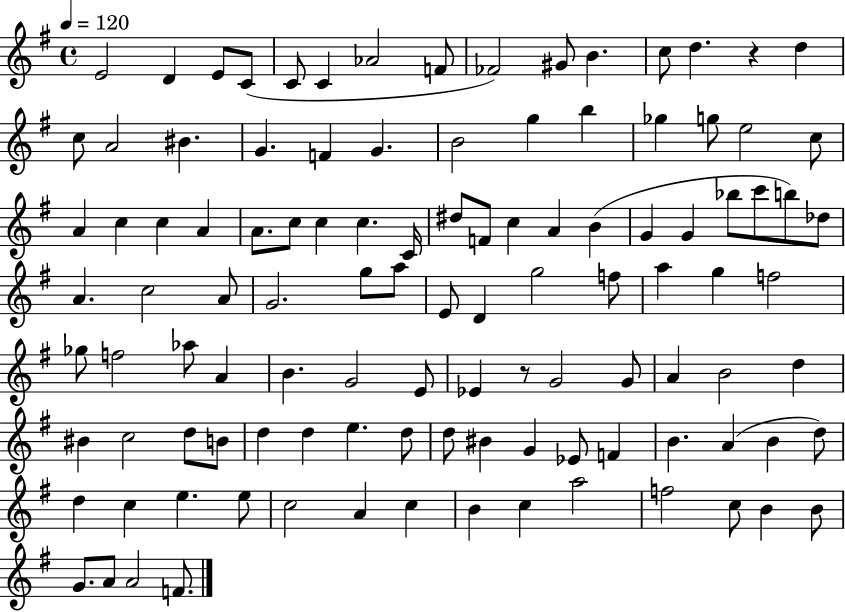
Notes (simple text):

E4/h D4/q E4/e C4/e C4/e C4/q Ab4/h F4/e Fb4/h G#4/e B4/q. C5/e D5/q. R/q D5/q C5/e A4/h B#4/q. G4/q. F4/q G4/q. B4/h G5/q B5/q Gb5/q G5/e E5/h C5/e A4/q C5/q C5/q A4/q A4/e. C5/e C5/q C5/q. C4/s D#5/e F4/e C5/q A4/q B4/q G4/q G4/q Bb5/e C6/e B5/e Db5/e A4/q. C5/h A4/e G4/h. G5/e A5/e E4/e D4/q G5/h F5/e A5/q G5/q F5/h Gb5/e F5/h Ab5/e A4/q B4/q. G4/h E4/e Eb4/q R/e G4/h G4/e A4/q B4/h D5/q B#4/q C5/h D5/e B4/e D5/q D5/q E5/q. D5/e D5/e B#4/q G4/q Eb4/e F4/q B4/q. A4/q B4/q D5/e D5/q C5/q E5/q. E5/e C5/h A4/q C5/q B4/q C5/q A5/h F5/h C5/e B4/q B4/e G4/e. A4/e A4/h F4/e.